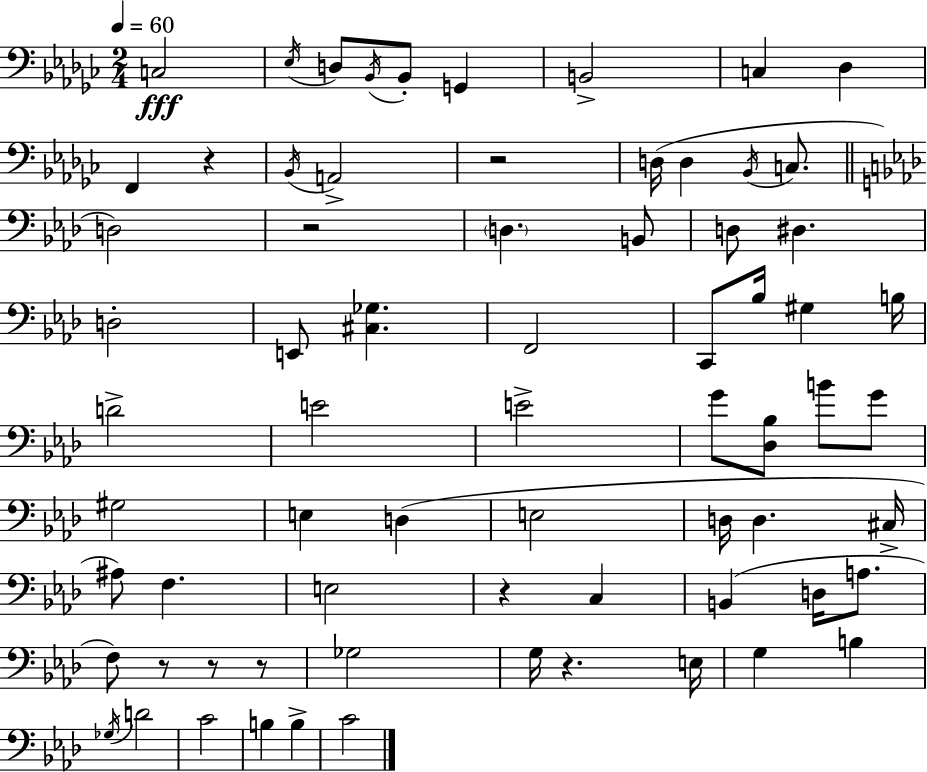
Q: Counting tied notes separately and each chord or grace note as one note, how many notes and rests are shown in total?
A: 70